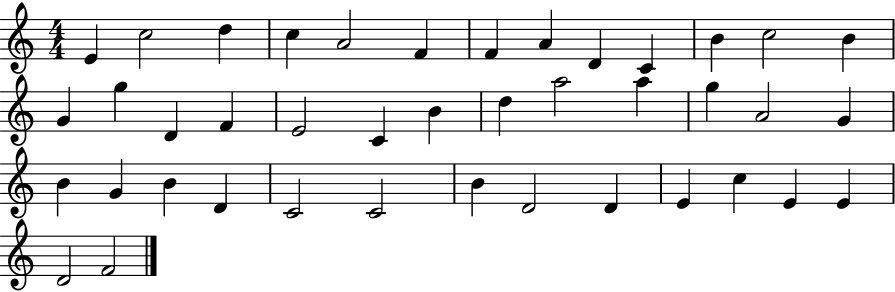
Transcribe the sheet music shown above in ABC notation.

X:1
T:
M:4/4
L:1/8
K:C
E2 c4 d2 | c2 A4 F2 | F2 A2 D2 C2 | B2 c4 B2 |
G2 g2 D2 F2 | E4 C2 B2 | d2 a4 a2 | g2 A4 G2 |
B2 G2 B2 D2 | C4 C4 | B2 D4 D2 | E2 c2 E2 E2 |
D4 F4 |]